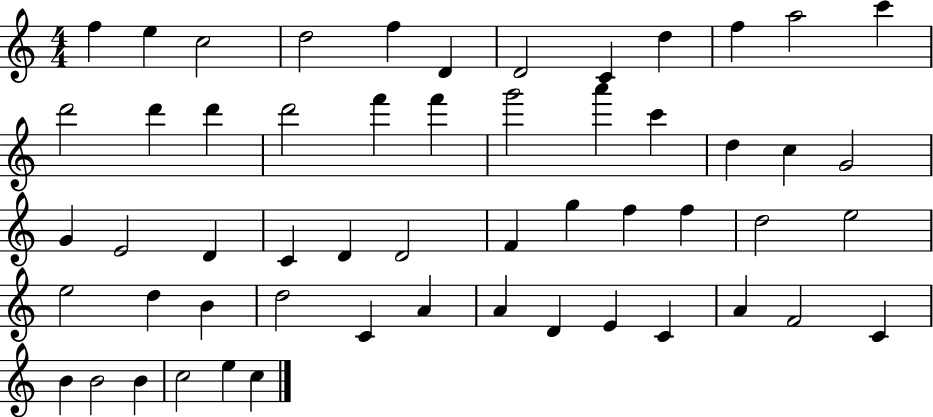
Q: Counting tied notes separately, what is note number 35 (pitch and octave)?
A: D5